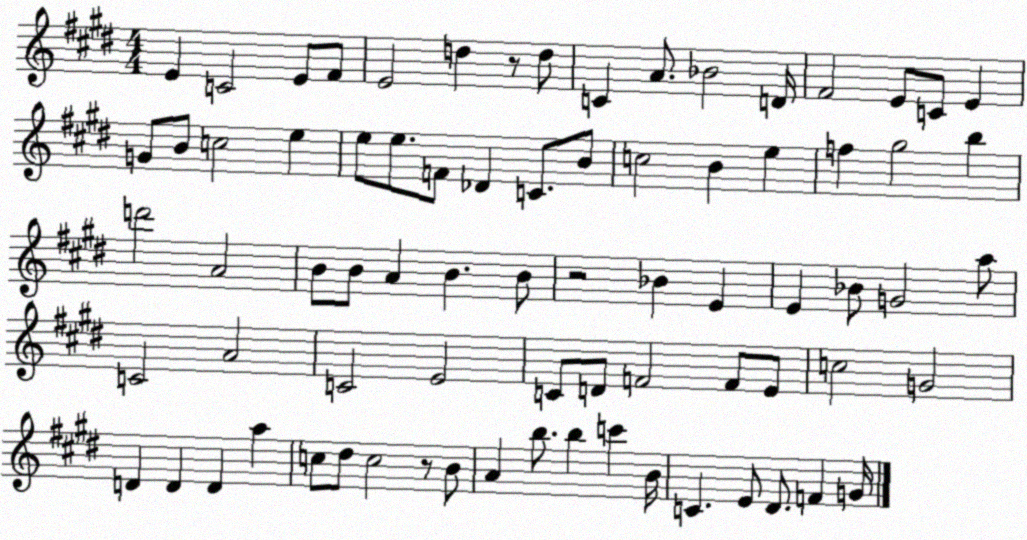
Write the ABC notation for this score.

X:1
T:
M:4/4
L:1/8
K:E
E2 =C4 E F | E4 =d2 z =d | =C2 A3/2 _B4 =D/2 | F4 E =C E2 |
=G B =c4 e2 | e e3/2 =F _D2 =C3/2 B | =c4 B2 e2 | =f2 g4 b2 |
=d'4 A4 | B B A2 B3 B | z4 _B2 E2 | E2 _B =G4 a |
=C4 A4 | =C4 E4 | =C =D =F4 =F E | =c4 =G4 |
=D2 =D2 =D2 a2 | =c d =c4 z B | A2 b3/2 b2 =c'2 B/2 | =C3 E D3/2 =F2 =G/2 |]